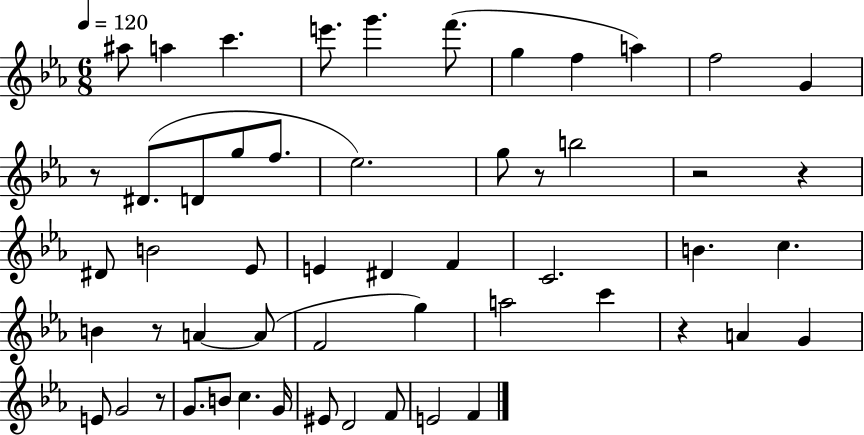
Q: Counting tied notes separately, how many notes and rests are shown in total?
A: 54